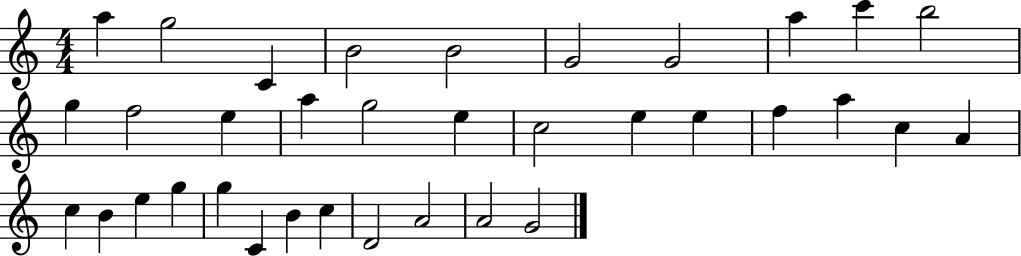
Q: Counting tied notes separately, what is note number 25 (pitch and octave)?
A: B4